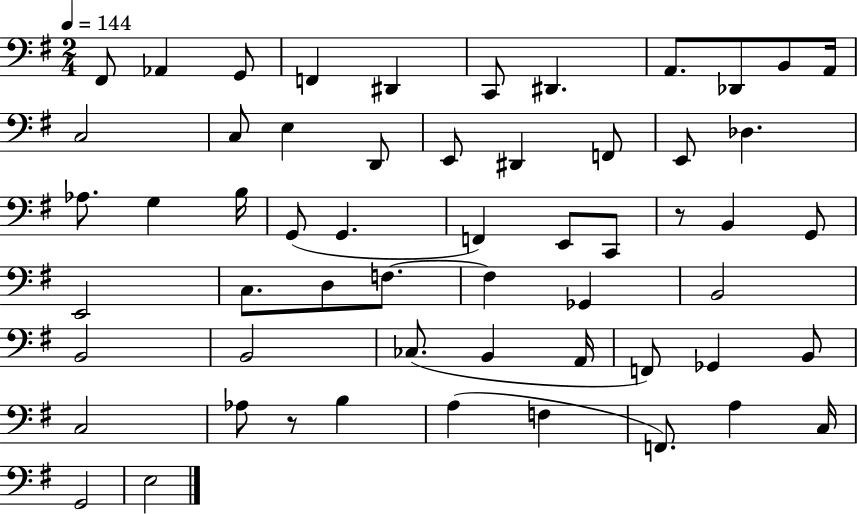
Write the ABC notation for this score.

X:1
T:
M:2/4
L:1/8
Q:1/4=144
K:G clef=bass
F,, _A,,2 G,, | =F,,2 ^D,,2 | C,, ^D,,3 | A,,3/2 _D,, B,, A,,/2 |
C,4 | C, E,2 D,, | E,, ^D,,2 =F,, | E,, _D,3 |
_A,3/2 G,2 B,/2 | (G,, G,,3 | =F,,2) E,, C,, | z B,,2 G,, |
E,,4 | C,3/2 D, =F,3/2- | =F,2 _G,,2 | B,,4 |
B,,4 | B,,4 | (_C,3/2 B,,2 A,,/2 | =F,,) _G,,2 B,, |
C,4 | _A, z B,2 | (A,2 =F,2 | =F,,3/2) A,2 C,/2 |
G,,4 | E,4 |]